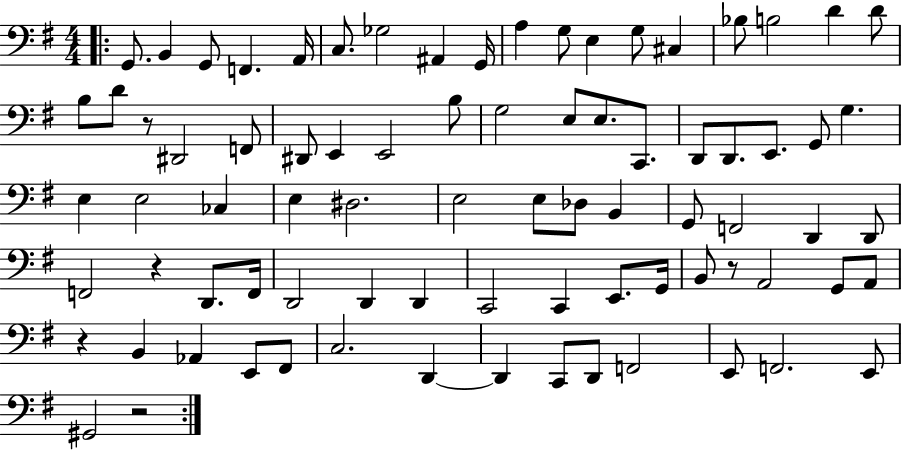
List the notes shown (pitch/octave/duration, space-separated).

G2/e. B2/q G2/e F2/q. A2/s C3/e. Gb3/h A#2/q G2/s A3/q G3/e E3/q G3/e C#3/q Bb3/e B3/h D4/q D4/e B3/e D4/e R/e D#2/h F2/e D#2/e E2/q E2/h B3/e G3/h E3/e E3/e. C2/e. D2/e D2/e. E2/e. G2/e G3/q. E3/q E3/h Cb3/q E3/q D#3/h. E3/h E3/e Db3/e B2/q G2/e F2/h D2/q D2/e F2/h R/q D2/e. F2/s D2/h D2/q D2/q C2/h C2/q E2/e. G2/s B2/e R/e A2/h G2/e A2/e R/q B2/q Ab2/q E2/e F#2/e C3/h. D2/q D2/q C2/e D2/e F2/h E2/e F2/h. E2/e G#2/h R/h